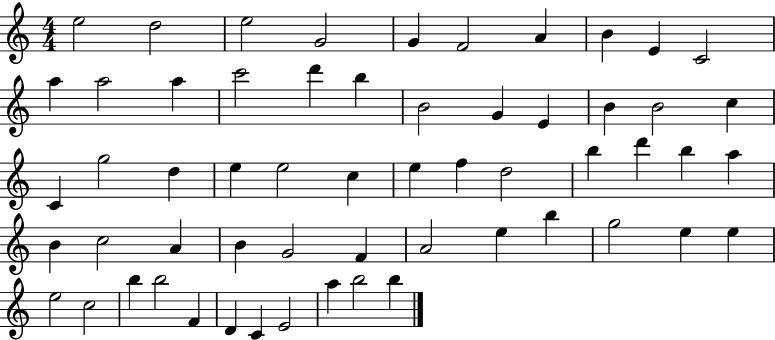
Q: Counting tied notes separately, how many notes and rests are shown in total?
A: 58